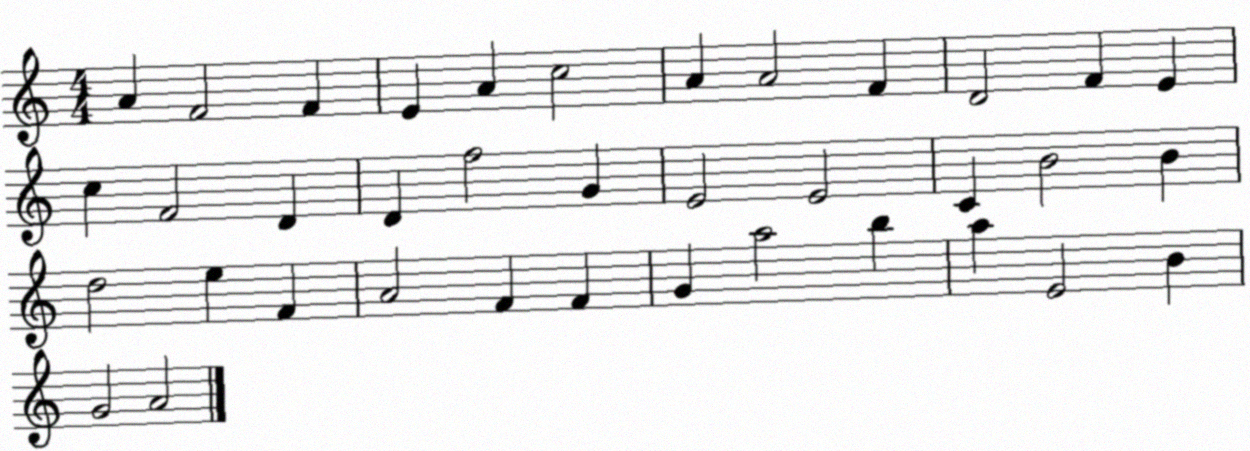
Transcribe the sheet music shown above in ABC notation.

X:1
T:
M:4/4
L:1/8
K:C
A2 F4 F2 | E2 A2 c4 | A2 A4 F2 | D4 F2 E2 |
c2 F4 D2 | D2 f4 G2 | E4 E4 | C2 B4 B2 |
d4 e2 F2 | A4 F2 F2 | G2 a4 b2 | a2 E4 B2 |
G4 A4 |]